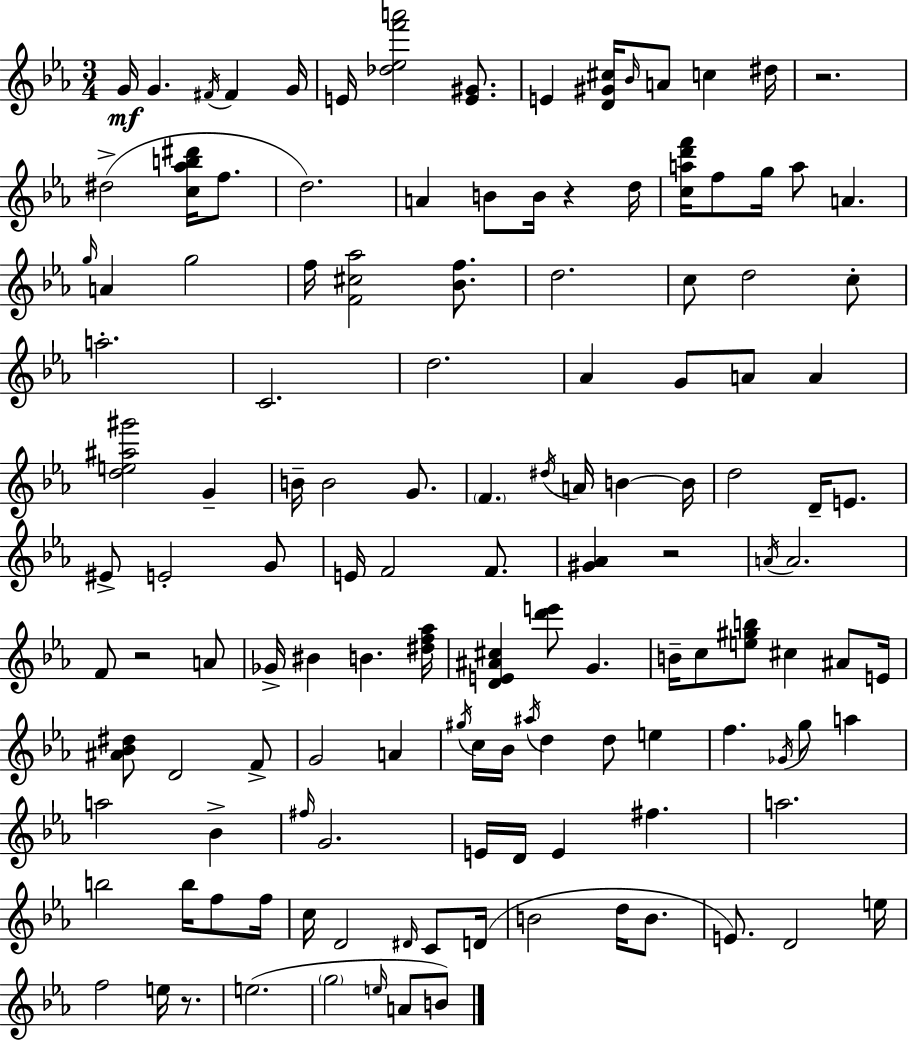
{
  \clef treble
  \numericTimeSignature
  \time 3/4
  \key ees \major
  g'16\mf g'4. \acciaccatura { fis'16 } fis'4 g'16 | e'16 <des'' ees'' f''' a'''>2 <e' gis'>8. | e'4 <d' gis' cis''>16 \grace { bes'16 } a'8 c''4 dis''16 | r2. | \break dis''2->( <c'' aes'' b'' dis'''>16 f''8. | d''2.) | a'4 b'8 b'16 r4 d''16 | <c'' a'' d''' f'''>16 f''8 g''16 a''8 a'4. | \break \grace { g''16 } a'4 g''2 | f''16 <f' cis'' aes''>2 <bes' f''>8. | d''2. | c''8 d''2 c''8-. | \break a''2.-. | c'2. | d''2. | aes'4 g'8 a'8 a'4 | \break <d'' e'' ais'' gis'''>2 g'4-- | b'16-- b'2 g'8. | \parenthesize f'4. \acciaccatura { dis''16 } a'16 b'4~ b'16 | d''2 d'16-- e'8. | \break eis'8-> e'2-. g'8 | e'16 f'2 f'8. | <gis' aes'>4 r2 | \acciaccatura { a'16 } a'2. | \break f'8 r2 a'8 | ges'16-> bis'4 b'4. <dis'' f'' aes''>16 | <d' e' ais' cis''>4 <d''' e'''>8 g'4. | b'16-- c''8 <e'' gis'' b''>8 cis''4 ais'8 e'16 | \break <ais' bes' dis''>8 d'2 f'8-> | g'2 a'4 | \acciaccatura { gis''16 } c''16 bes'16 \acciaccatura { ais''16 } d''4 d''8 e''4 | f''4. \acciaccatura { ges'16 } g''8 a''4 | \break a''2 bes'4-> | \grace { fis''16 } g'2. | e'16 d'16 e'4 fis''4. | a''2. | \break b''2 b''16 f''8 f''16 | c''16 d'2 \grace { dis'16 } c'8 d'16( | b'2 d''16 b'8. | e'8.) d'2 e''16 | \break f''2 e''16 r8. | e''2.( | \parenthesize g''2 \grace { e''16 } a'8 b'8) | \bar "|."
}